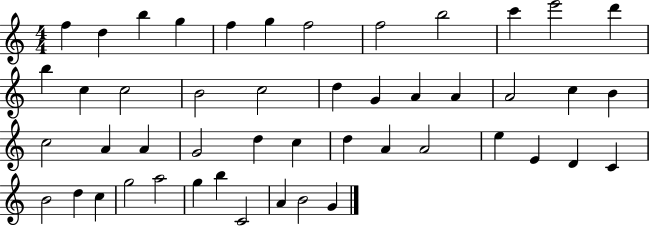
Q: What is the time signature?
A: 4/4